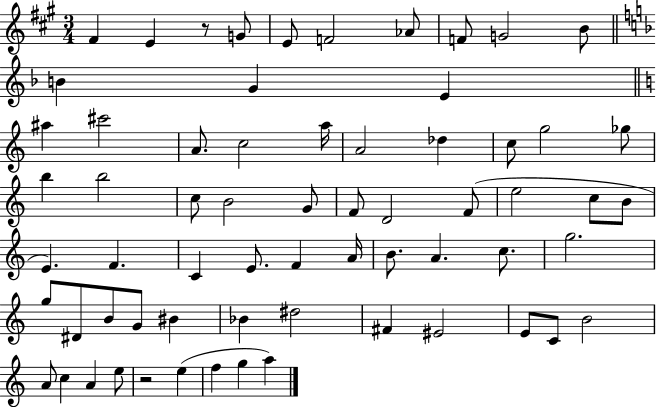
F#4/q E4/q R/e G4/e E4/e F4/h Ab4/e F4/e G4/h B4/e B4/q G4/q E4/q A#5/q C#6/h A4/e. C5/h A5/s A4/h Db5/q C5/e G5/h Gb5/e B5/q B5/h C5/e B4/h G4/e F4/e D4/h F4/e E5/h C5/e B4/e E4/q. F4/q. C4/q E4/e. F4/q A4/s B4/e. A4/q. C5/e. G5/h. G5/e D#4/e B4/e G4/e B#4/q Bb4/q D#5/h F#4/q E#4/h E4/e C4/e B4/h A4/e C5/q A4/q E5/e R/h E5/q F5/q G5/q A5/q